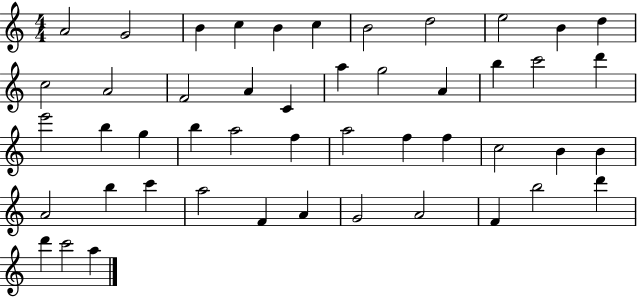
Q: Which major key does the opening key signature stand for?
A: C major